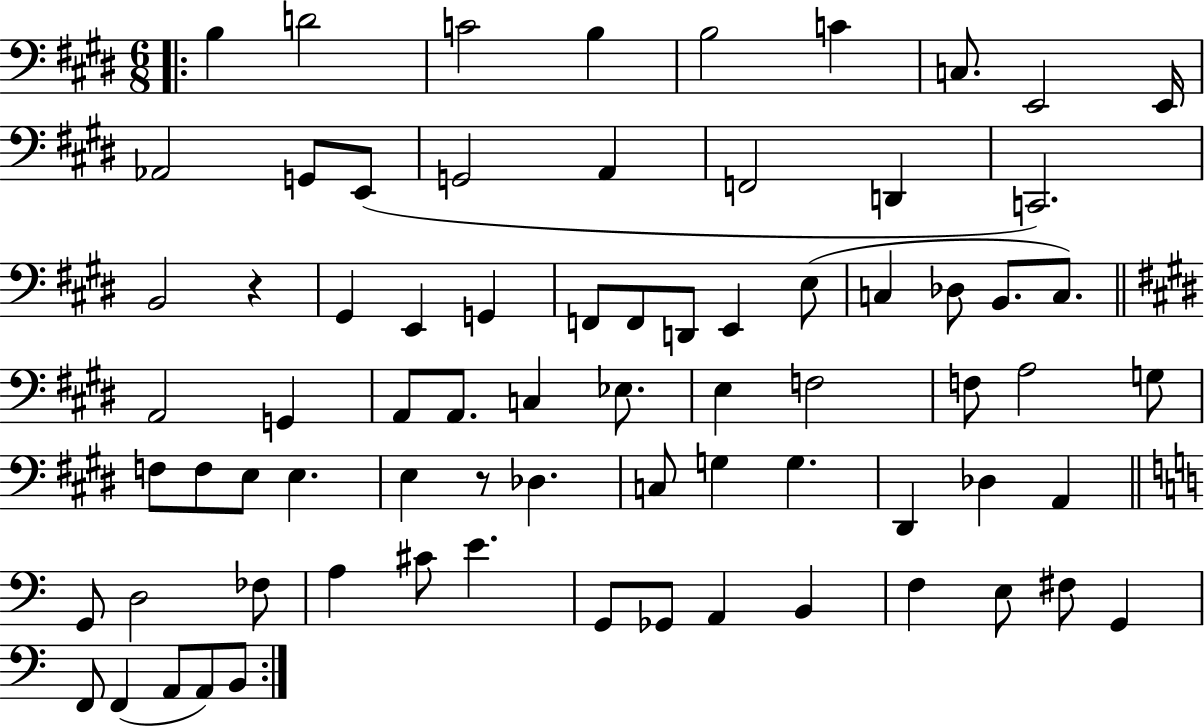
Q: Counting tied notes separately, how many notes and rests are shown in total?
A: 74